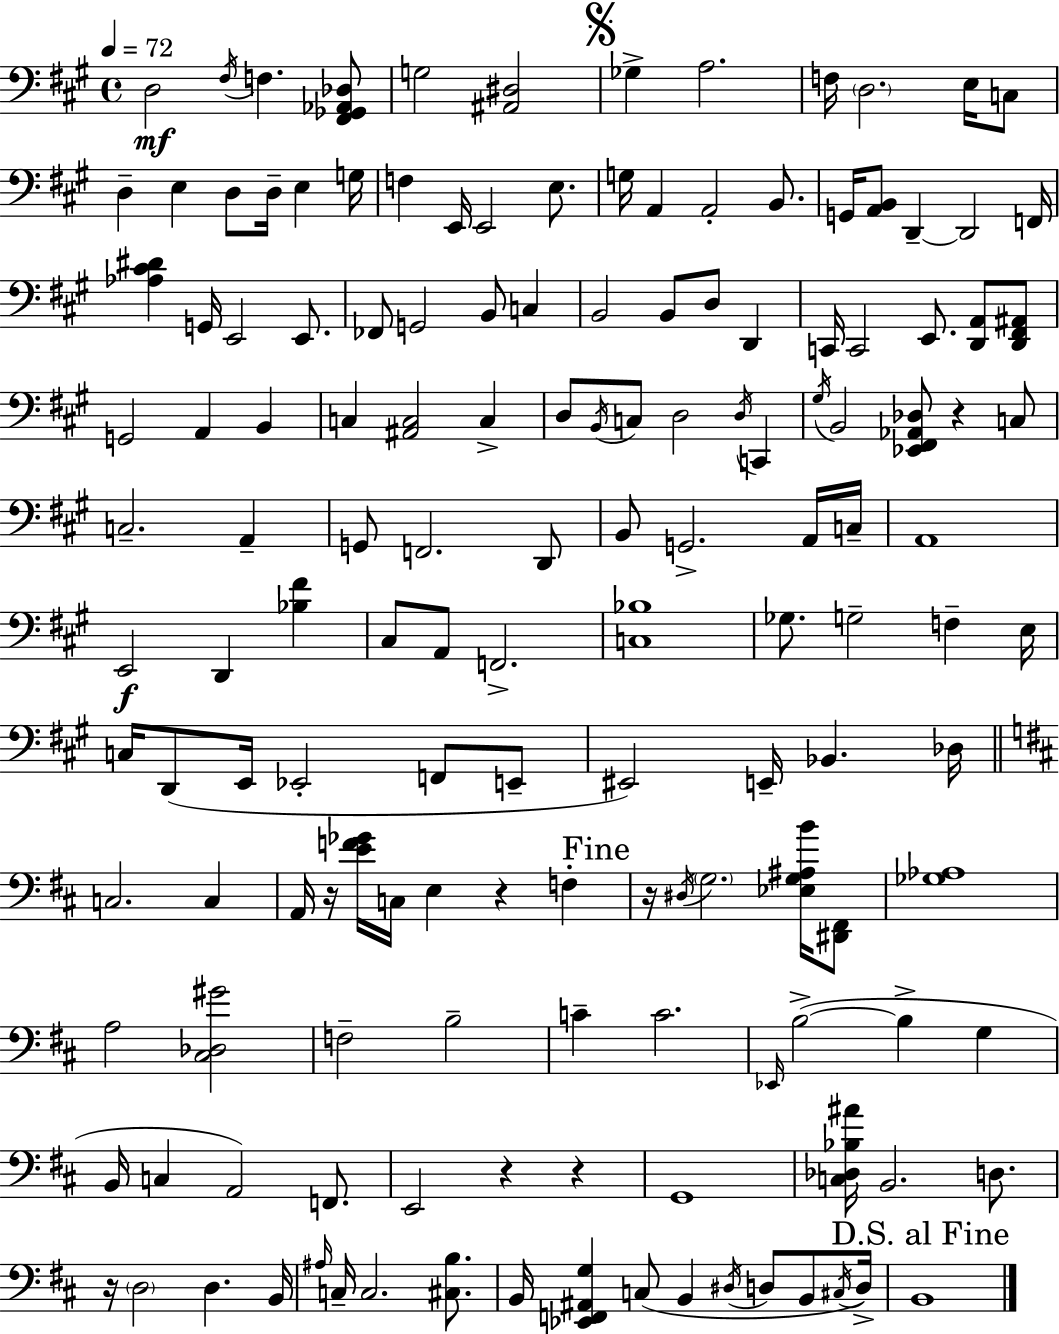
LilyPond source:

{
  \clef bass
  \time 4/4
  \defaultTimeSignature
  \key a \major
  \tempo 4 = 72
  d2\mf \acciaccatura { fis16 } f4. <fis, ges, aes, des>8 | g2 <ais, dis>2 | \mark \markup { \musicglyph "scripts.segno" } ges4-> a2. | f16 \parenthesize d2. e16 c8 | \break d4-- e4 d8 d16-- e4 g16 | f4 e,16 e,2 e8. | g16 a,4 a,2-. b,8. | g,16 <a, b,>8 d,4--~ d,2 f,16 | \break <aes cis' dis'>4 g,16 e,2 e,8. | fes,8 g,2 b,8 c4 | b,2 b,8 d8 d,4 | c,16 c,2 e,8. <d, a,>8 <d, fis, ais,>8 | \break g,2 a,4 b,4 | c4 <ais, c>2 c4-> | d8 \acciaccatura { b,16 } c8 d2 \acciaccatura { d16 } c,4 | \acciaccatura { gis16 } b,2 <ees, fis, aes, des>8 r4 c8 | \break c2.-- a,4-- | g,8 f,2. d,8 | b,8 g,2.-> a,16 c16-- | a,1 | \break e,2\f d,4 <bes fis'>4 | cis8 a,8 f,2.-> | <c bes>1 | ges8. g2-- f4-- e16 | \break c16 d,8( e,16 ees,2-. f,8 e,8-- | eis,2) e,16-- bes,4. des16 | \bar "||" \break \key b \minor c2. c4 | a,16 r16 <e' f' ges'>16 c16 e4 r4 f4-. | \once \override Score.RehearsalMark.break-visibility = #begin-of-line-invisible \once \override Score.RehearsalMark.self-alignment-X = #RIGHT \mark "Fine" r16 \acciaccatura { dis16 } \parenthesize g2. <ees g ais b'>16 <dis, fis,>8 | <ges aes>1 | \break a2 <cis des gis'>2 | f2-- b2-- | c'4-- c'2. | \grace { ees,16 } b2->~( b4-> g4 | \break b,16 c4 a,2) f,8. | e,2 r4 r4 | g,1 | <c des bes ais'>16 b,2. d8. | \break r16 \parenthesize d2 d4. b,16 | \grace { ais16 } c16-- c2. <cis b>8. | b,16 <ees, f, ais, g>4 c8( b,4 \acciaccatura { dis16 } d8 b,8 \acciaccatura { cis16 }) d16-> | b,1 | \break \once \override Score.RehearsalMark.break-visibility = #begin-of-line-invisible \once \override Score.RehearsalMark.self-alignment-X = #RIGHT \mark "D.S. al Fine" \bar "|."
}